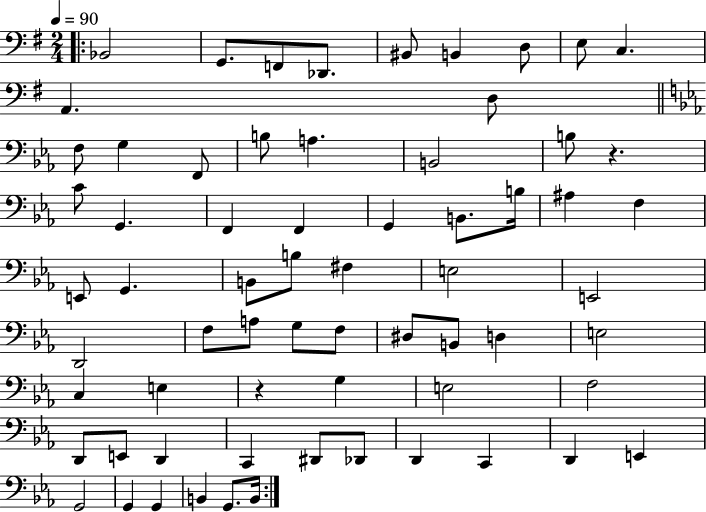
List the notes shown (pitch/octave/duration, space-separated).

Bb2/h G2/e. F2/e Db2/e. B#2/e B2/q D3/e E3/e C3/q. A2/q. D3/e F3/e G3/q F2/e B3/e A3/q. B2/h B3/e R/q. C4/e G2/q. F2/q F2/q G2/q B2/e. B3/s A#3/q F3/q E2/e G2/q. B2/e B3/e F#3/q E3/h E2/h D2/h F3/e A3/e G3/e F3/e D#3/e B2/e D3/q E3/h C3/q E3/q R/q G3/q E3/h F3/h D2/e E2/e D2/q C2/q D#2/e Db2/e D2/q C2/q D2/q E2/q G2/h G2/q G2/q B2/q G2/e. B2/s